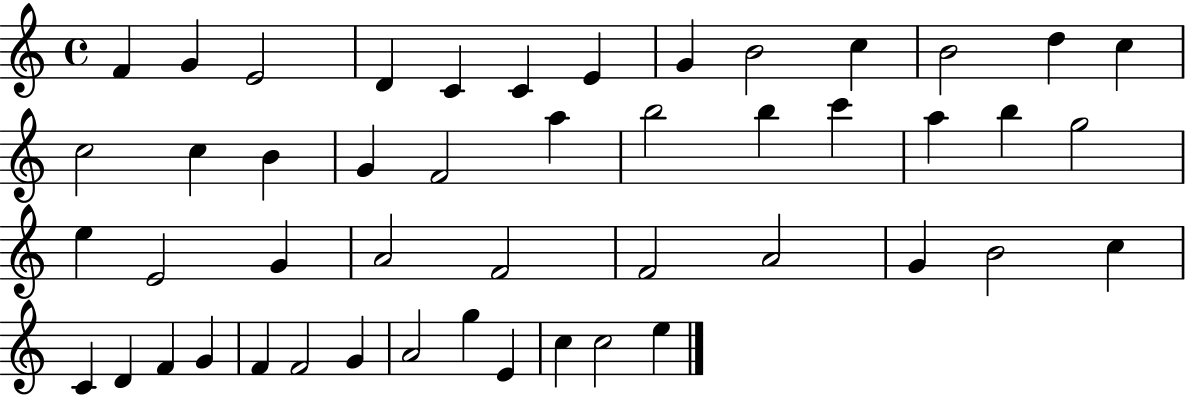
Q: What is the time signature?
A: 4/4